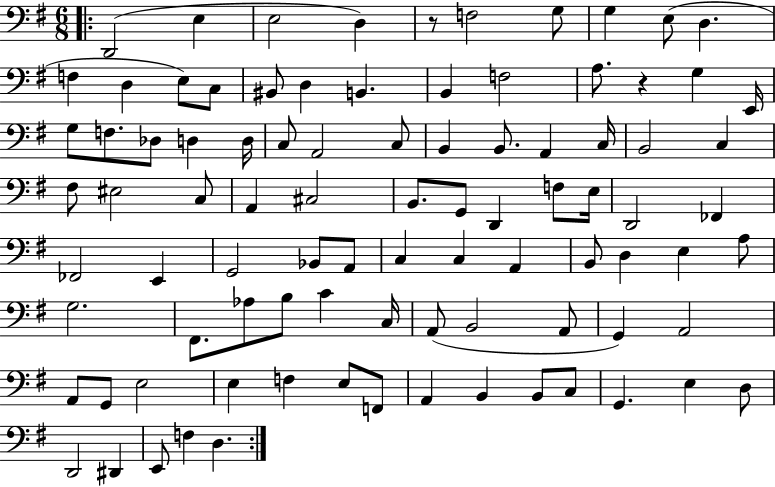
X:1
T:
M:6/8
L:1/8
K:G clef=bass
|: (D,,4 E,2 | E,4 D,2) | z =F,4 G, | G,2 (E, D,3 |
=F,2 D,2 E,) C, | ^B,, D,2 =B,,3 | B,,2 =F,4 | A,3/2 z2 G,2 E,,/2 |
G, =F,3/2 _D, =D,2 =D,/2 | C, A,,4 C, | B,,2 B,,3/2 A,,2 C,/2 | B,,4 C,2 |
F, ^E,4 C, | A,,2 ^C,4 | B,,3/2 G,, D,,2 =F, E,/2 | D,,4 _F,,2 |
_F,,4 E,,2 | G,,4 _B,, A,, | C,2 C,2 A,,2 | B,, D,2 E,2 A, |
G,6 | F,,3/2 _A, B, C2 C,/2 | (A,, B,,4 A,, | G,,2) A,,4 |
A,, G,, E,4 | E,2 =F,2 E, =F,, | A,,2 B,,2 B,, C, | G,,3 E,2 D, |
D,,4 ^D,,2 | E,, =F,2 D,3 :|